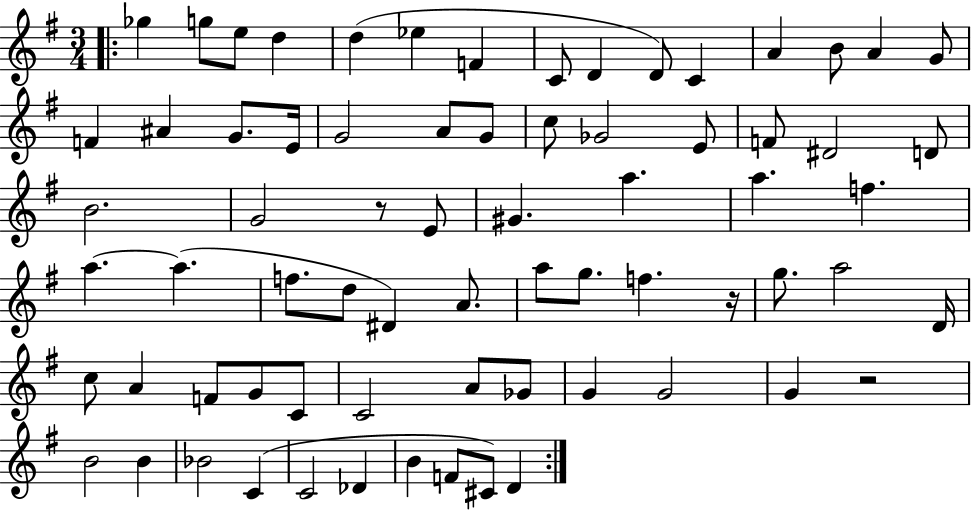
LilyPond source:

{
  \clef treble
  \numericTimeSignature
  \time 3/4
  \key g \major
  \repeat volta 2 { \bar ".|:" ges''4 g''8 e''8 d''4 | d''4( ees''4 f'4 | c'8 d'4 d'8) c'4 | a'4 b'8 a'4 g'8 | \break f'4 ais'4 g'8. e'16 | g'2 a'8 g'8 | c''8 ges'2 e'8 | f'8 dis'2 d'8 | \break b'2. | g'2 r8 e'8 | gis'4. a''4. | a''4. f''4. | \break a''4.~ a''4.( | f''8. d''8 dis'4) a'8. | a''8 g''8. f''4. r16 | g''8. a''2 d'16 | \break c''8 a'4 f'8 g'8 c'8 | c'2 a'8 ges'8 | g'4 g'2 | g'4 r2 | \break b'2 b'4 | bes'2 c'4( | c'2 des'4 | b'4 f'8 cis'8) d'4 | \break }
}